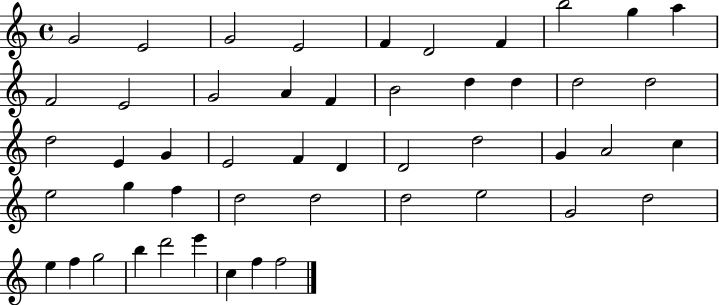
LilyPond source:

{
  \clef treble
  \time 4/4
  \defaultTimeSignature
  \key c \major
  g'2 e'2 | g'2 e'2 | f'4 d'2 f'4 | b''2 g''4 a''4 | \break f'2 e'2 | g'2 a'4 f'4 | b'2 d''4 d''4 | d''2 d''2 | \break d''2 e'4 g'4 | e'2 f'4 d'4 | d'2 d''2 | g'4 a'2 c''4 | \break e''2 g''4 f''4 | d''2 d''2 | d''2 e''2 | g'2 d''2 | \break e''4 f''4 g''2 | b''4 d'''2 e'''4 | c''4 f''4 f''2 | \bar "|."
}